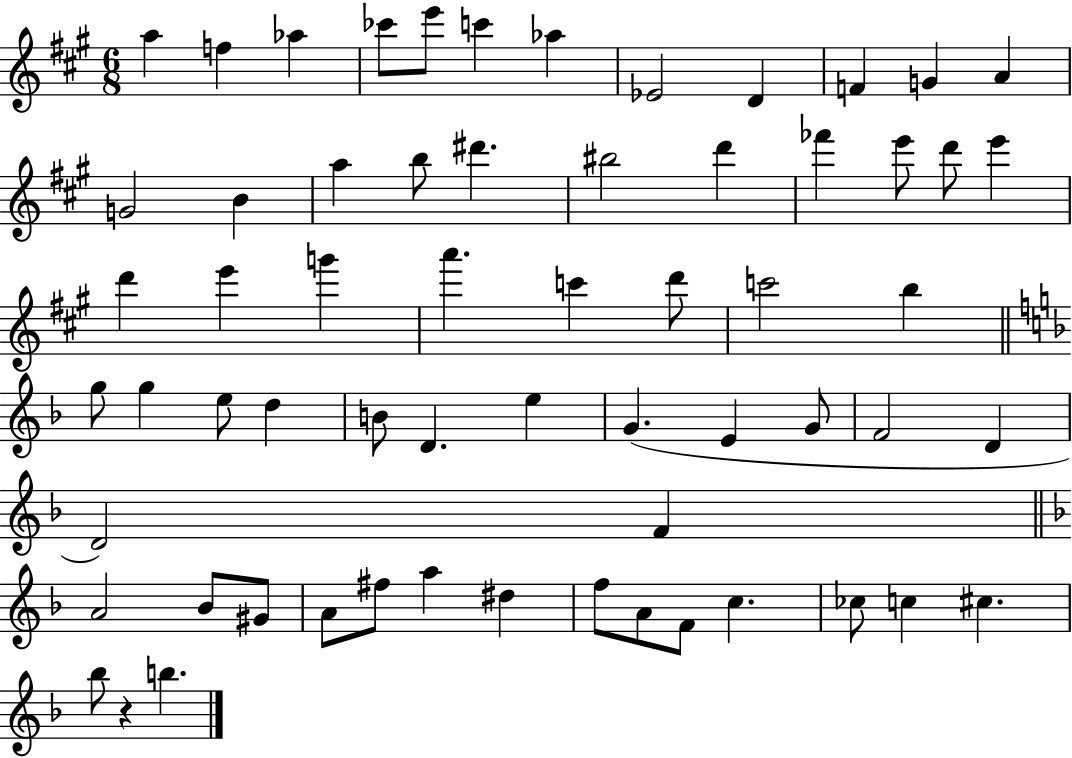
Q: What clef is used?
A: treble